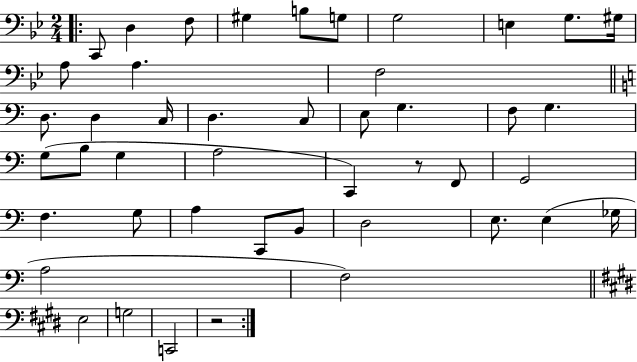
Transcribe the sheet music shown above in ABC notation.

X:1
T:
M:2/4
L:1/8
K:Bb clef=bass
|: C,, D,2 F, | ^G,2 =B, =G, | G,4 | =E,2 G,3/2 ^G,/2 |
A, A,3 | F,4 ||
K:C clef=bass
D,3/2 D,2 C,/2 | D,3 C, | E, G,3 | F, G,3 |
(G, B, G,2 | A,4 | C,,2) z F,, | G,,4 |
F,3 G, | A,2 C,, B,, | D,4 | E,3/2 (E,2 _G,/2 |
A,4 | F,4) ||
K:E clef=bass
E,4 | =G,4 | =C,,4 | z4 :|